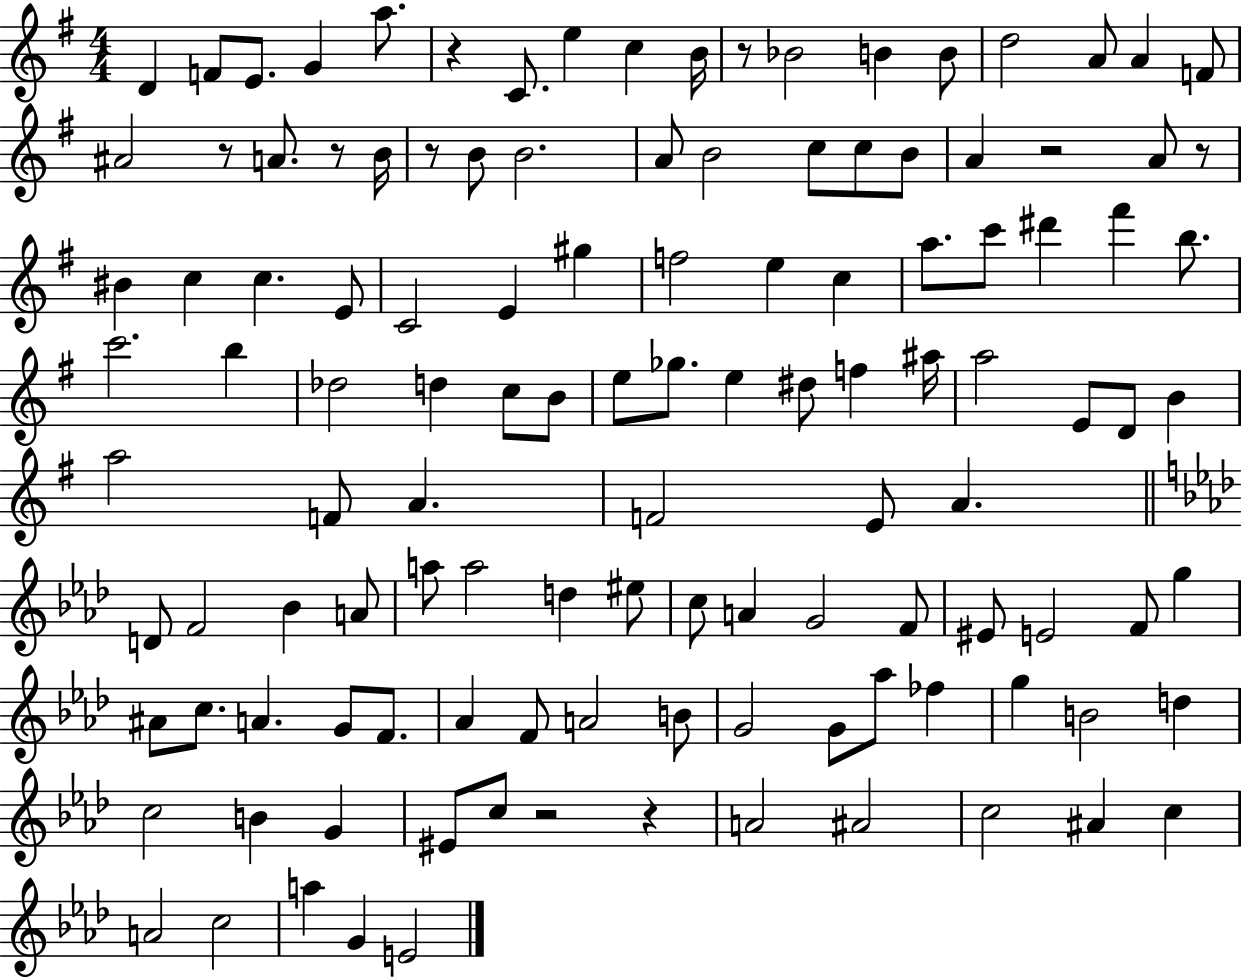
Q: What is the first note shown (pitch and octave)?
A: D4